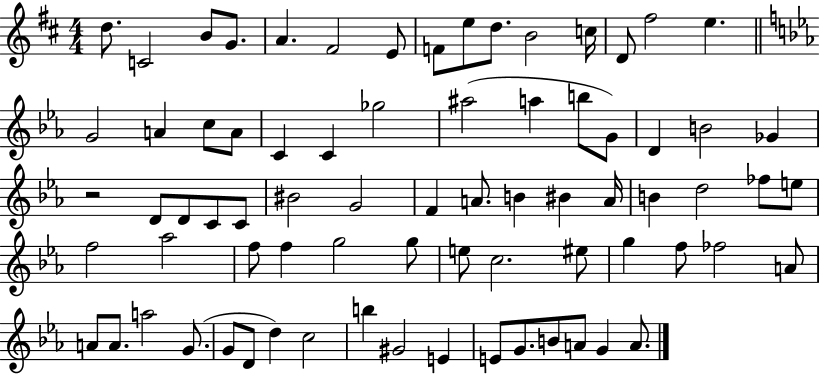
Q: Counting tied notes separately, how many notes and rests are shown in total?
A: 75